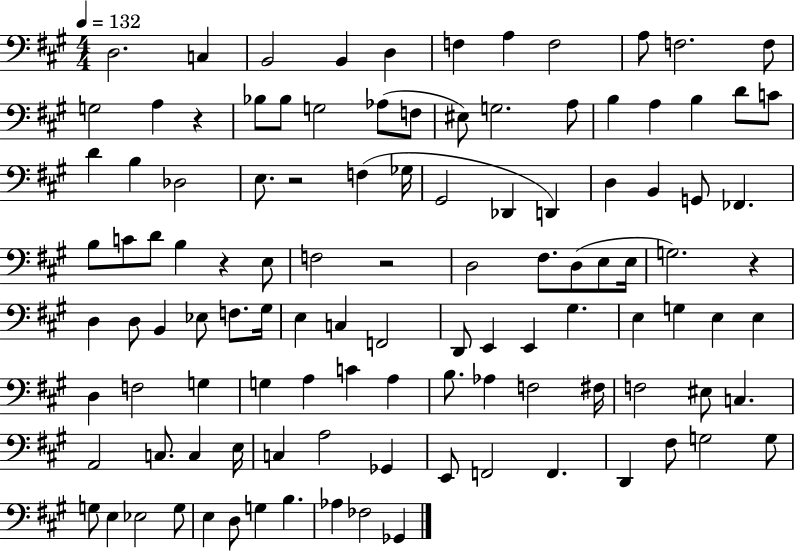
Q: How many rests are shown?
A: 5